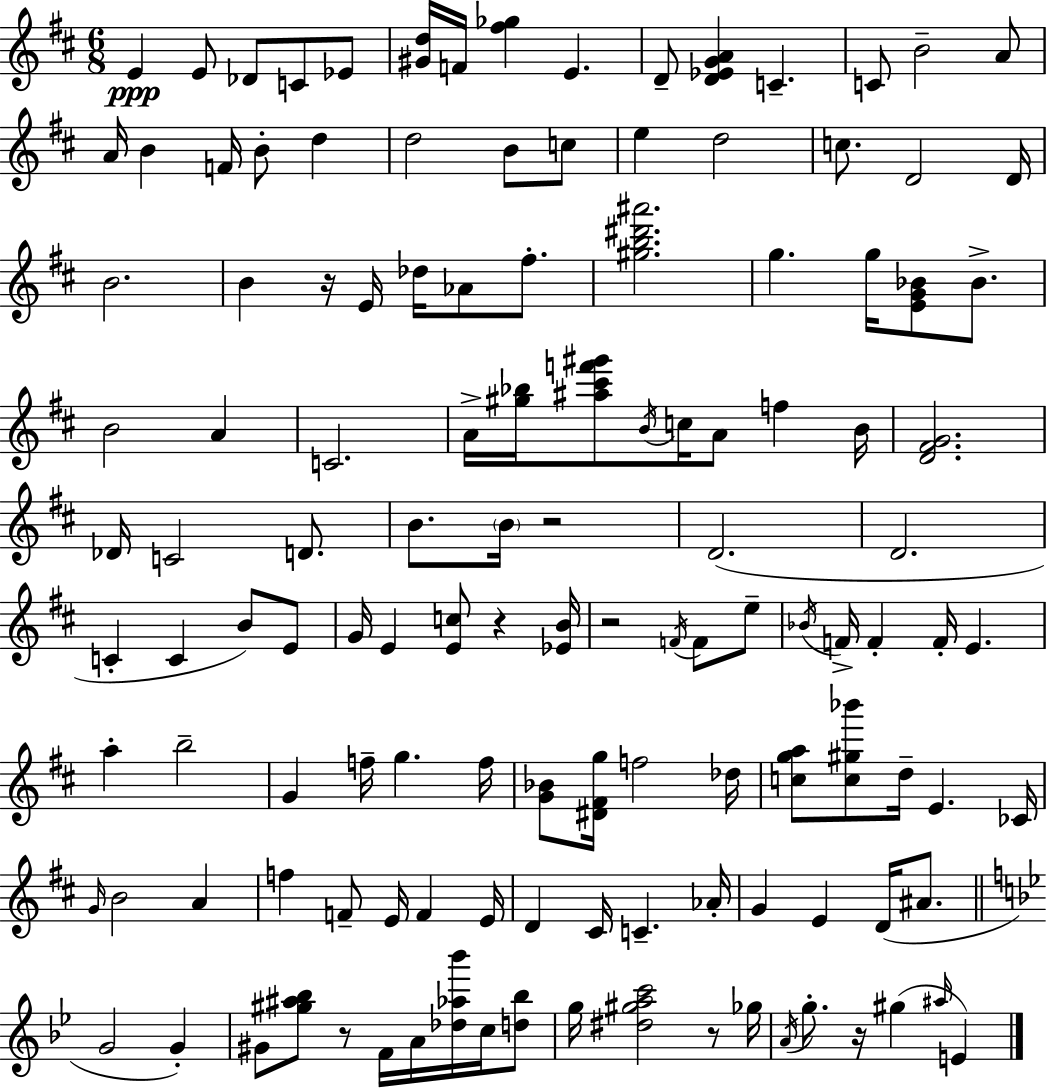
{
  \clef treble
  \numericTimeSignature
  \time 6/8
  \key d \major
  e'4\ppp e'8 des'8 c'8 ees'8 | <gis' d''>16 f'16 <fis'' ges''>4 e'4. | d'8-- <d' ees' g' a'>4 c'4.-- | c'8 b'2-- a'8 | \break a'16 b'4 f'16 b'8-. d''4 | d''2 b'8 c''8 | e''4 d''2 | c''8. d'2 d'16 | \break b'2. | b'4 r16 e'16 des''16 aes'8 fis''8.-. | <gis'' b'' dis''' ais'''>2. | g''4. g''16 <e' g' bes'>8 bes'8.-> | \break b'2 a'4 | c'2. | a'16-> <gis'' bes''>16 <ais'' cis''' f''' gis'''>8 \acciaccatura { b'16 } c''16 a'8 f''4 b'16 | <d' fis' g'>2. | \break des'16 c'2 d'8. | b'8. \parenthesize b'16 r2 | d'2.( | d'2. | \break c'4-. c'4 b'8) e'8 | g'16 e'4 <e' c''>8 r4 <ees' b'>16 | r2 \acciaccatura { f'16 } f'8 e''8-- | \acciaccatura { bes'16 } f'16-> f'4-. f'16-. e'4. | \break a''4-. b''2-- | g'4 f''16-- g''4. f''16 | <g' bes'>8 <dis' fis' g''>16 f''2 des''16 | <c'' g'' a''>8 <c'' gis'' bes'''>8 d''16-- e'4. ces'16 | \break \grace { g'16 } b'2 a'4 | f''4 f'8-- e'16 f'4 e'16 | d'4 cis'16 c'4.-- aes'16-. | g'4 e'4 d'16( ais'8. | \break \bar "||" \break \key bes \major g'2 g'4-.) | gis'8 <gis'' ais'' bes''>8 r8 f'16 a'16 <des'' aes'' bes'''>16 c''16 <d'' bes''>8 | g''16 <dis'' gis'' a'' c'''>2 r8 ges''16 | \acciaccatura { a'16 } g''8.-. r16 gis''4( \grace { ais''16 } e'4) | \break \bar "|."
}